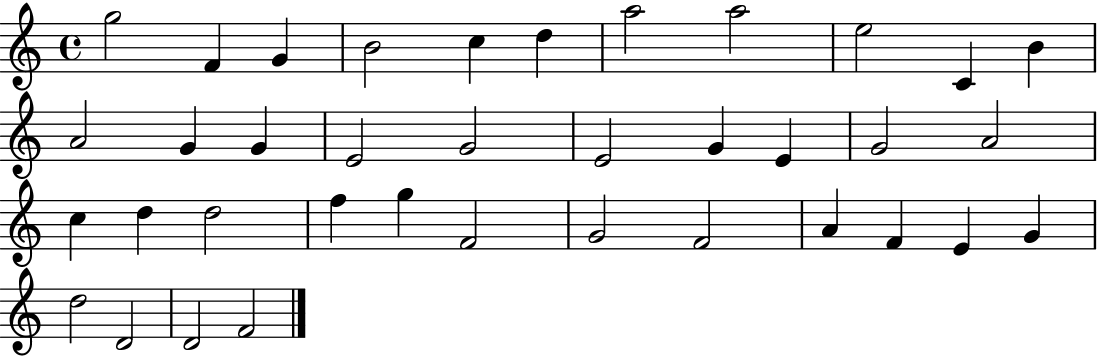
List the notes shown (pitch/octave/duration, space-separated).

G5/h F4/q G4/q B4/h C5/q D5/q A5/h A5/h E5/h C4/q B4/q A4/h G4/q G4/q E4/h G4/h E4/h G4/q E4/q G4/h A4/h C5/q D5/q D5/h F5/q G5/q F4/h G4/h F4/h A4/q F4/q E4/q G4/q D5/h D4/h D4/h F4/h